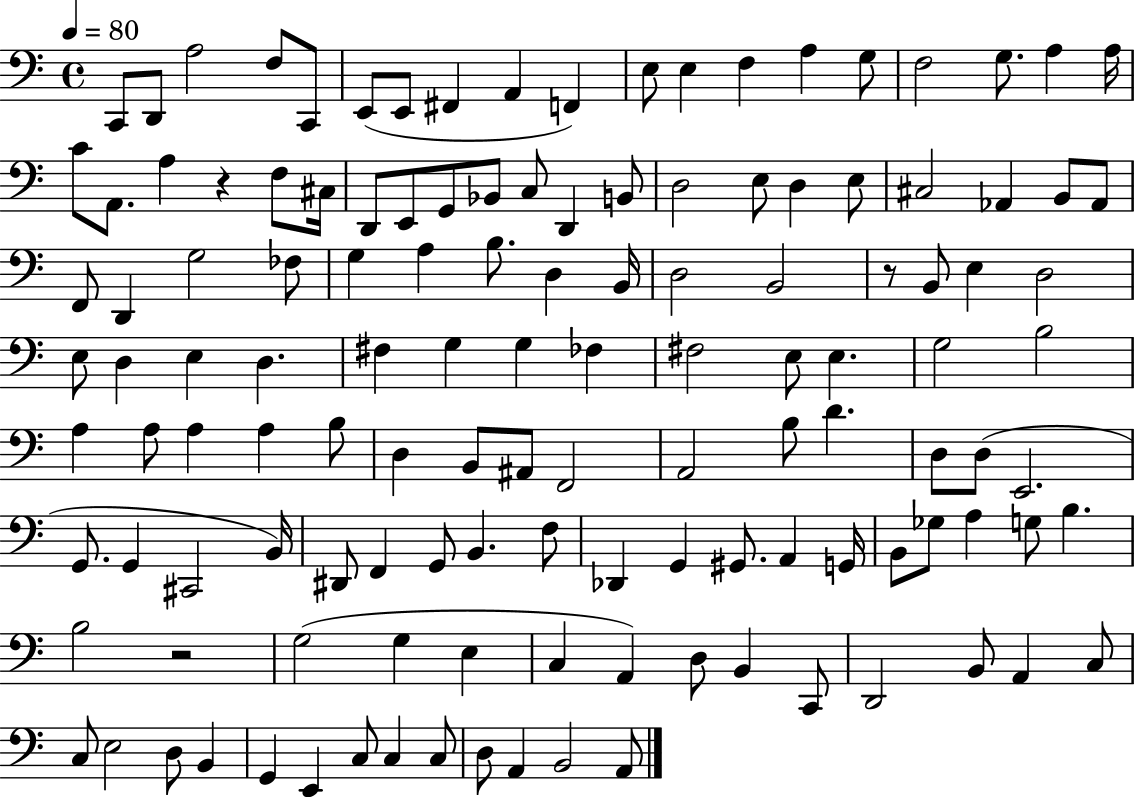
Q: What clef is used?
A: bass